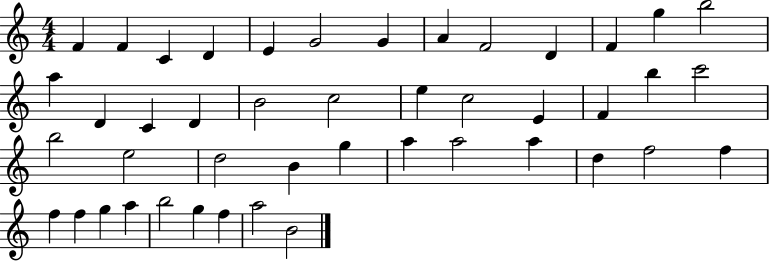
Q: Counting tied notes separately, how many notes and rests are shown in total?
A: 45